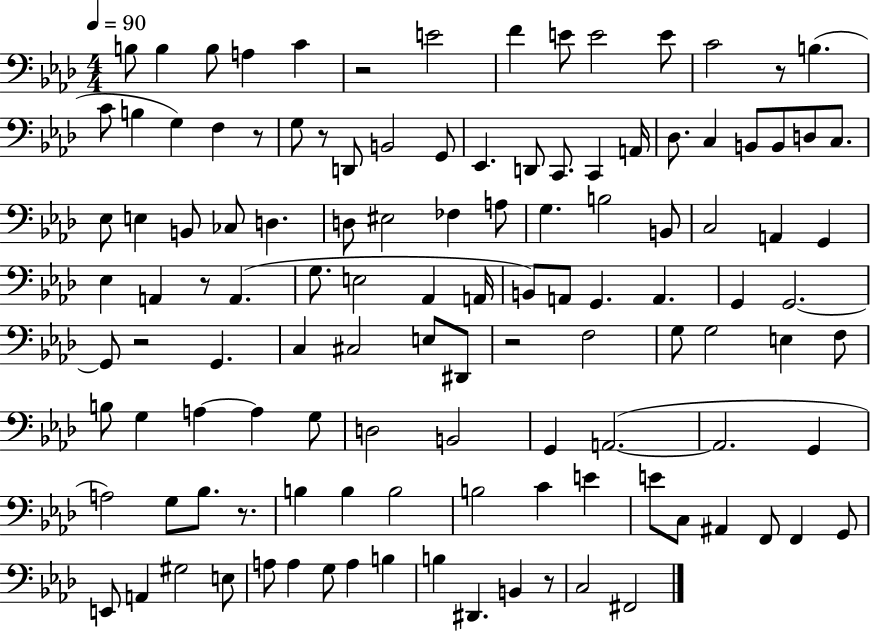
B3/e B3/q B3/e A3/q C4/q R/h E4/h F4/q E4/e E4/h E4/e C4/h R/e B3/q. C4/e B3/q G3/q F3/q R/e G3/e R/e D2/e B2/h G2/e Eb2/q. D2/e C2/e. C2/q A2/s Db3/e. C3/q B2/e B2/e D3/e C3/e. Eb3/e E3/q B2/e Cb3/e D3/q. D3/e E#3/h Fb3/q A3/e G3/q. B3/h B2/e C3/h A2/q G2/q Eb3/q A2/q R/e A2/q. G3/e. E3/h Ab2/q A2/s B2/e A2/e G2/q. A2/q. G2/q G2/h. G2/e R/h G2/q. C3/q C#3/h E3/e D#2/e R/h F3/h G3/e G3/h E3/q F3/e B3/e G3/q A3/q A3/q G3/e D3/h B2/h G2/q A2/h. A2/h. G2/q A3/h G3/e Bb3/e. R/e. B3/q B3/q B3/h B3/h C4/q E4/q E4/e C3/e A#2/q F2/e F2/q G2/e E2/e A2/q G#3/h E3/e A3/e A3/q G3/e A3/q B3/q B3/q D#2/q. B2/q R/e C3/h F#2/h